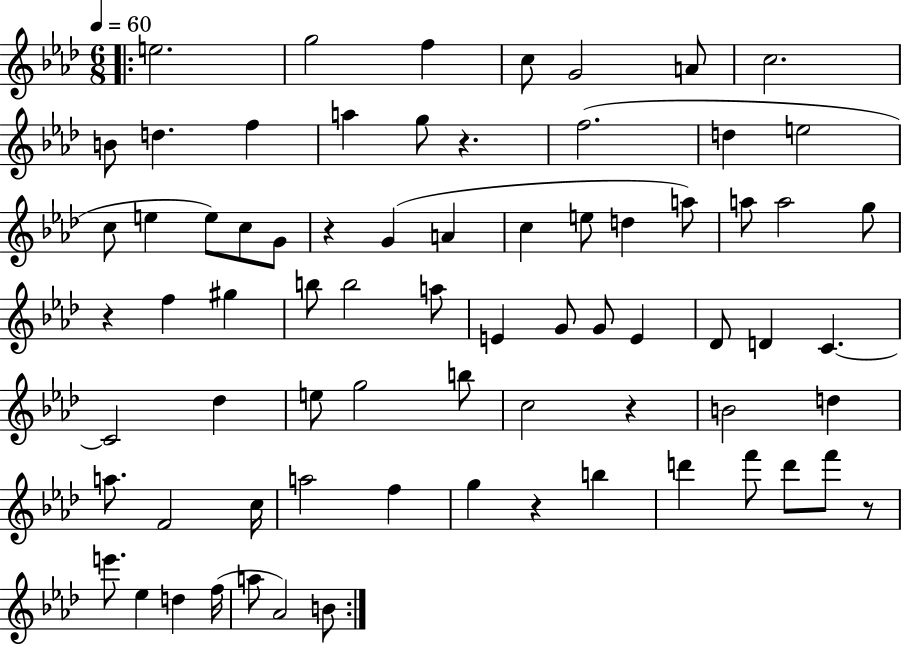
E5/h. G5/h F5/q C5/e G4/h A4/e C5/h. B4/e D5/q. F5/q A5/q G5/e R/q. F5/h. D5/q E5/h C5/e E5/q E5/e C5/e G4/e R/q G4/q A4/q C5/q E5/e D5/q A5/e A5/e A5/h G5/e R/q F5/q G#5/q B5/e B5/h A5/e E4/q G4/e G4/e E4/q Db4/e D4/q C4/q. C4/h Db5/q E5/e G5/h B5/e C5/h R/q B4/h D5/q A5/e. F4/h C5/s A5/h F5/q G5/q R/q B5/q D6/q F6/e D6/e F6/e R/e E6/e. Eb5/q D5/q F5/s A5/e Ab4/h B4/e